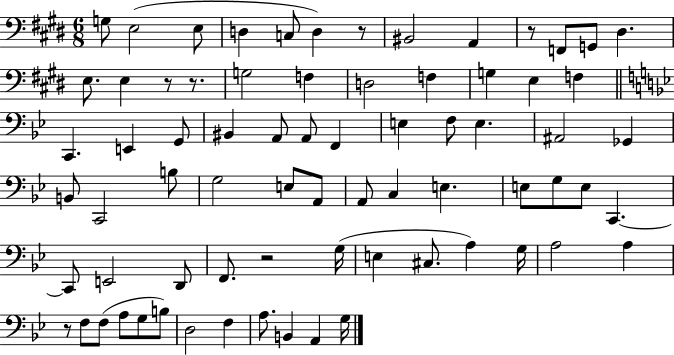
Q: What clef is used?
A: bass